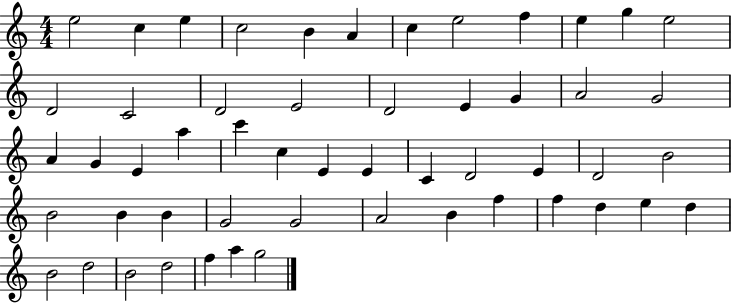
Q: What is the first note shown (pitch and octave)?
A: E5